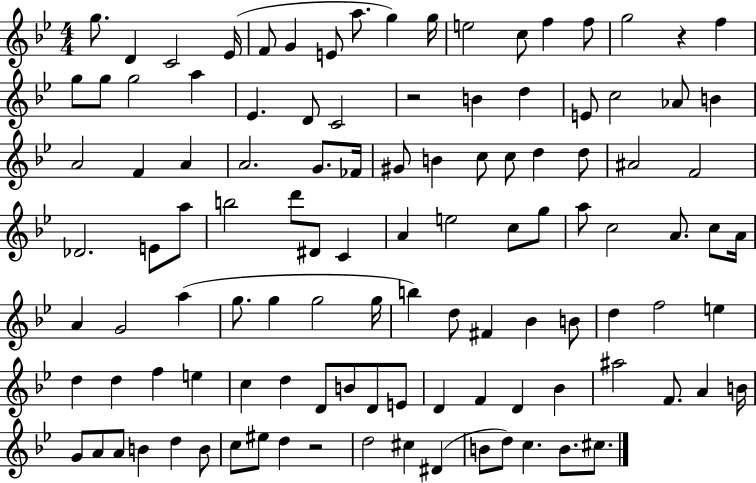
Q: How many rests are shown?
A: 3